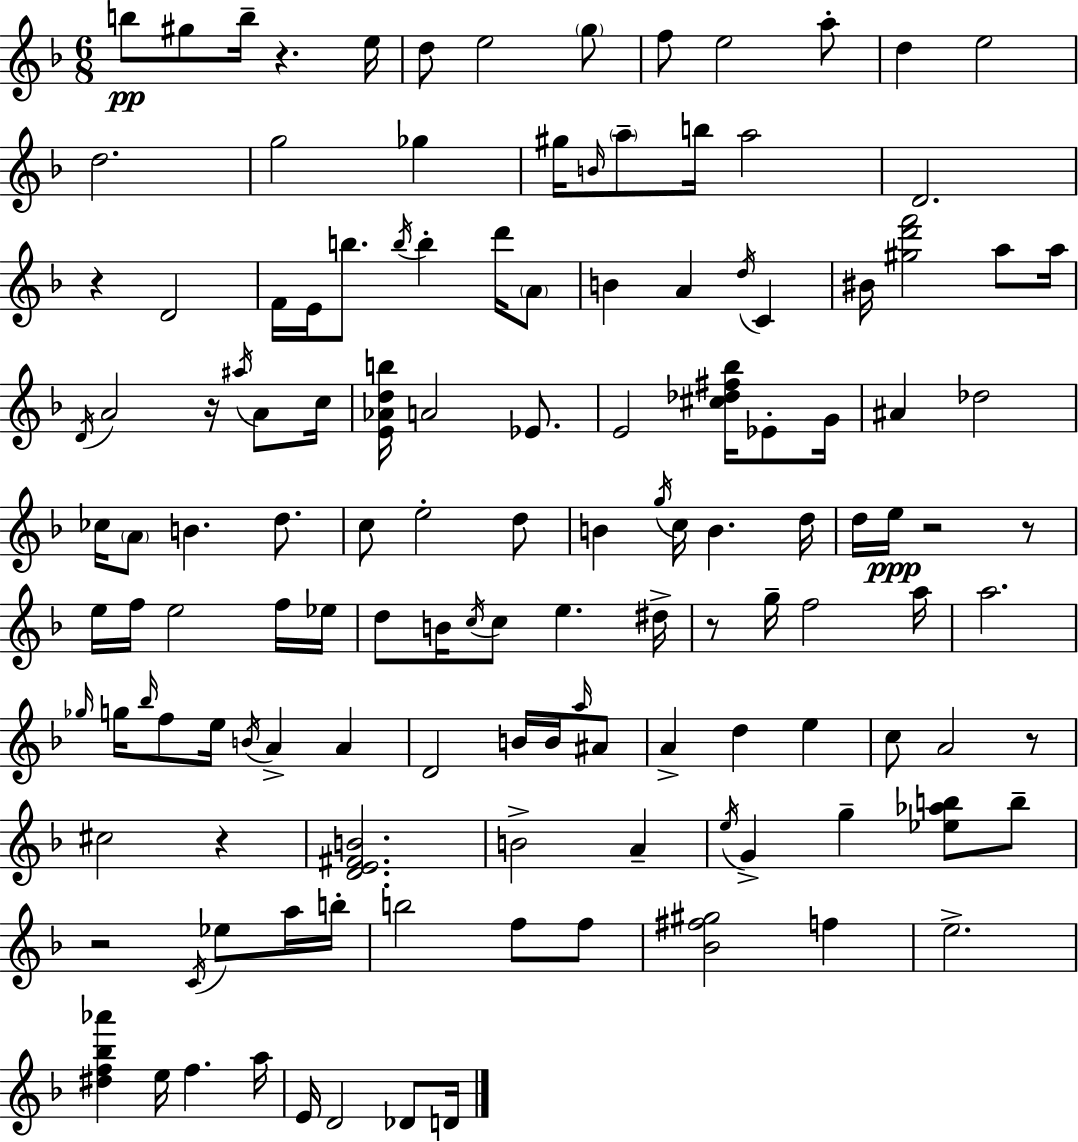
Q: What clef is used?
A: treble